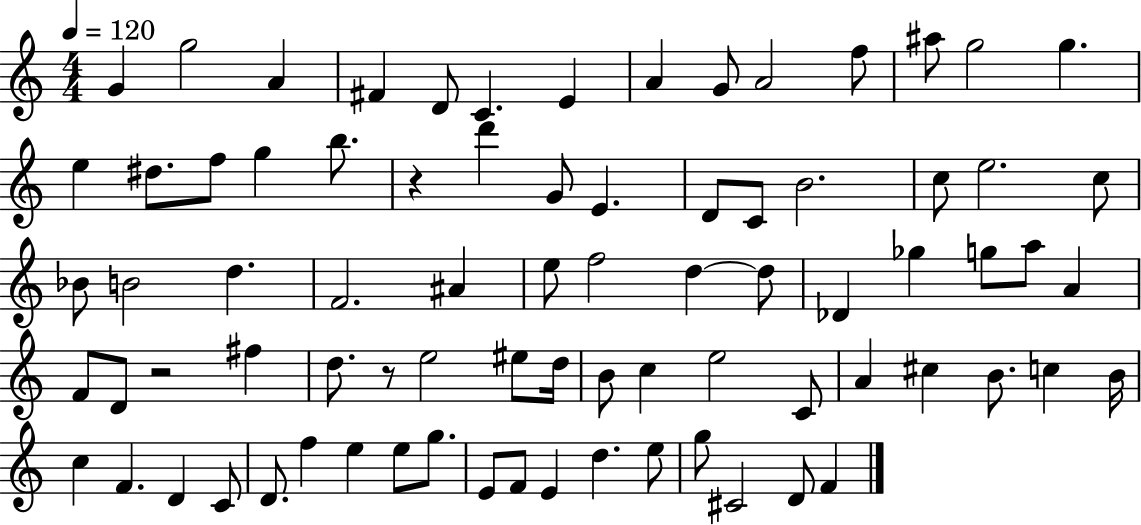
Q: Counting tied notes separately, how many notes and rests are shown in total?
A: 79